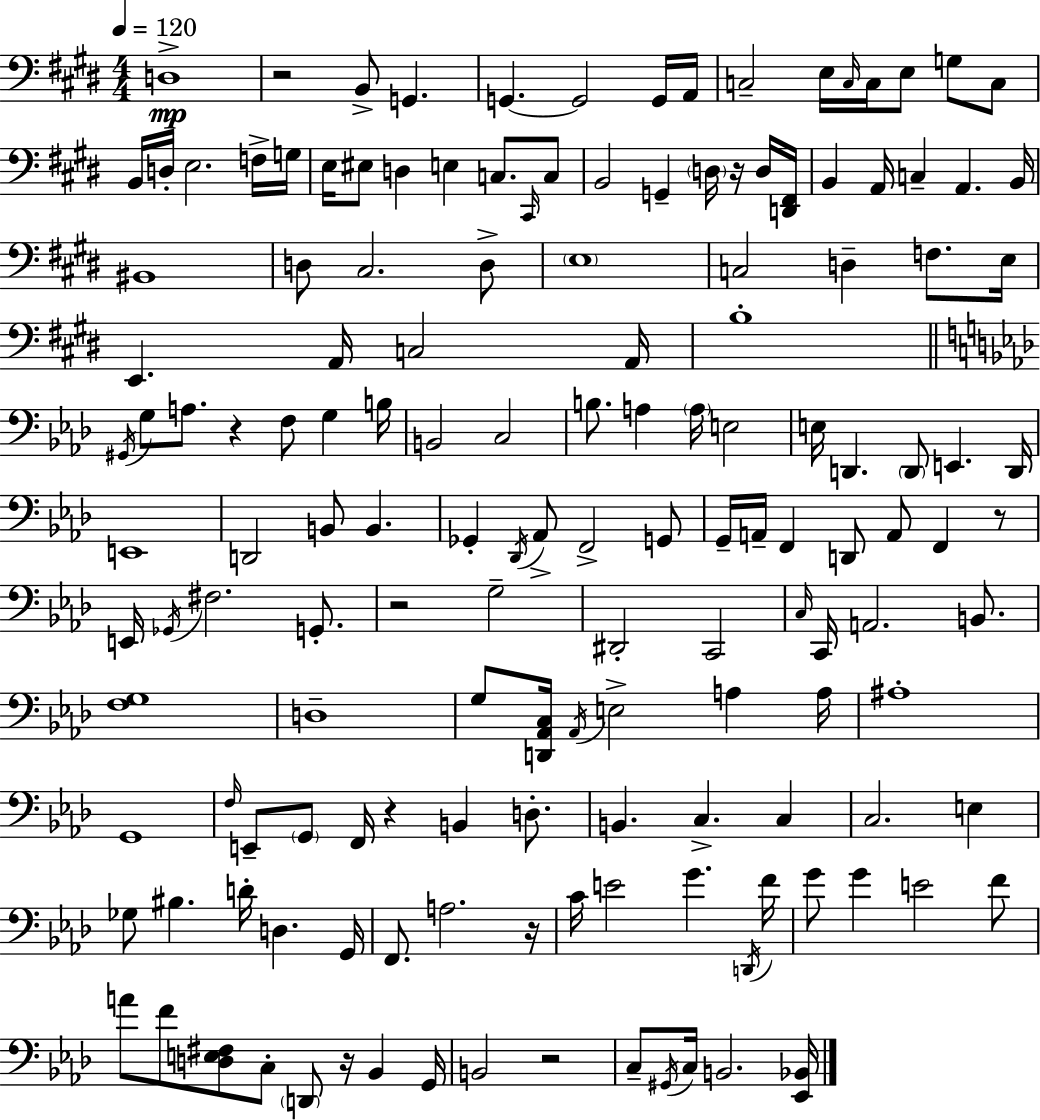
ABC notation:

X:1
T:
M:4/4
L:1/8
Q:1/4=120
K:E clef=bass
!mp!!accent!=D,8 | z4 !accent!B,, =G,,3 | =G,,3- =G,,4 =G,,/2 A,,/2 | !tenuto!=C,4 E,/2 {=C,/2} =C,/2 E, =G, =C, |
B,,/2 .=D,/2 E,6 !accent!=F,/2 =G,/2 | E,/2 ^E, =D,2 =E,2 =C,3/2 {^C,,/2} =C, | B,,4 !tenuto!=G,,2 =D,/2 z/2 =D,/2 [=D,,F,,]/2 | B,,2 A,,/2 !tenuto!=C,2 A,,3 B,,/2 |
^B,,8 | =D, C,6 !accent!=D, | E,8 | =C,4 !tenuto!=D,2 =F,3/2 E,/2 |
E,,3 A,,/2 =C,4 A,,/2 | .B,8 ||
K:Fm clef=bass
{/^G,,/2} =G, =A,3/2 z2 F, =G,2 =B,/2 | =B,,4 C,4 | =B,3/2 =A,2 =A,/2 =E,4 | =E,/2 =D,,3 =D,, =E,,3 =D,,/2 |
=E,,8 | =D,,4 =B,, =B,,3 | ._G,,2 {/D,,/2} !accent!A,, !accent!F,,4 =G,, | !tenuto!G,,/2 !tenuto!=A,,/2 F,,2 =D,, =A,, F,,2 z |
=E,,/2 {/_G,,/2} ^F,6 .=G,,3/2 | z4 !tenuto!G,4 | .^D,,4 C,,4 | {C,/2} C,,/2 =A,,6 =B,,3/2 |
[F,G,]8 | !tenuto!=D,8 | G, [=D,,A,,C,]/2 {/A,,/2} !accent!=E,4 =A,2 =A,/2 | .^A,8 |
G,,8 | {F,/2} !tenuto!=E,, G,, F,,/2 z2 =B,,2 .=D,3/2 | =B,,3 !accent!C,3 C,2 | C,6 =E,2 |
_G, ^B,3 .=D/2 =D,3 =G,,/2 | F,,3/2 =A,6 z/2 | C/2 =E4 G3 {/=D,,/2} F/2 | G G2 =E4 F |
=A F [=D,=E,^F,] .C, =D,, z/2 B,,2 G,,/2 | =B,,4 z4 | !tenuto!C, {/^G,,/2} C,/2 =B,,6 [E,,_B,,]/2 |]